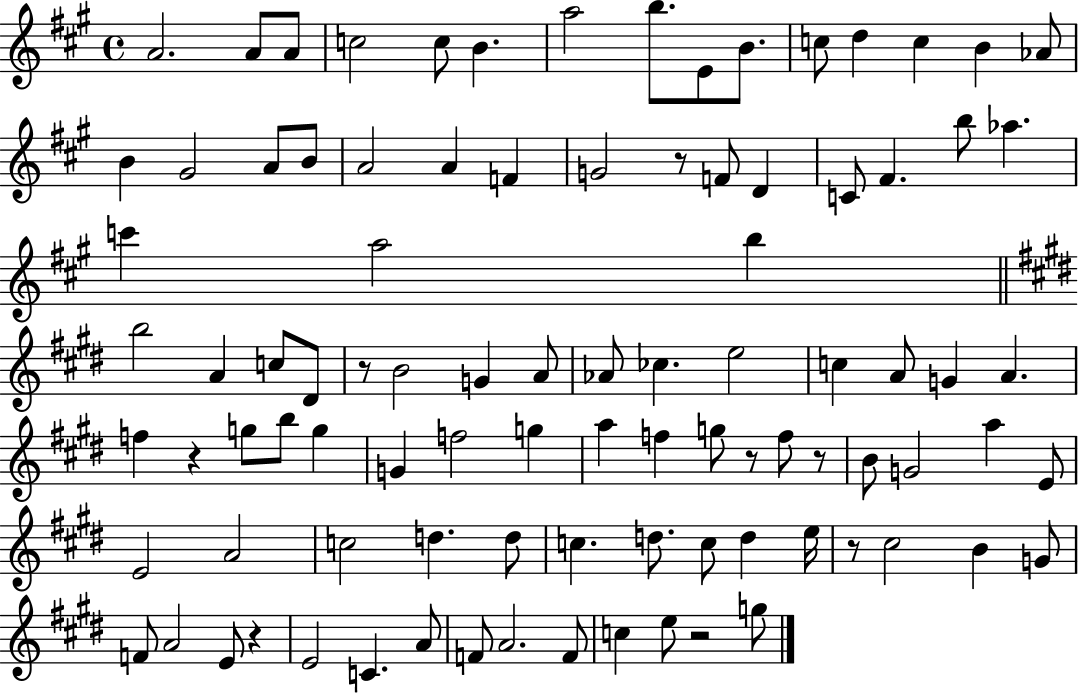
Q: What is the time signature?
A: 4/4